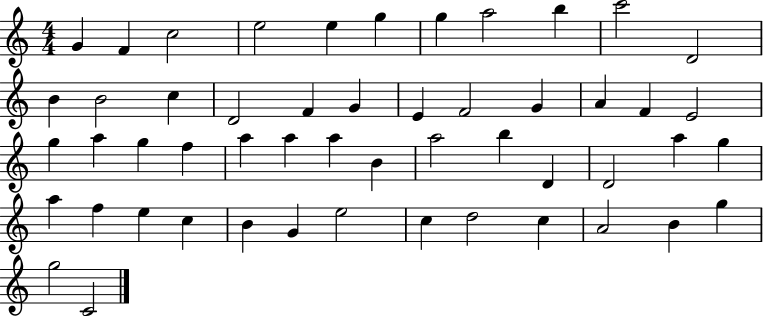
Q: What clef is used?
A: treble